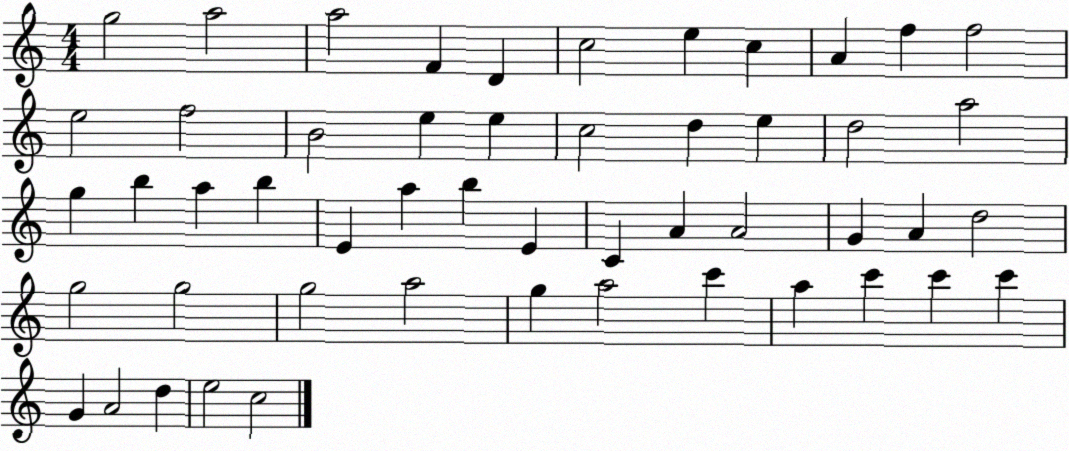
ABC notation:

X:1
T:
M:4/4
L:1/8
K:C
g4 a4 | a4 F2 D2 | c4 e2 c2 | A2 f2 f4 |
e4 f4 | B4 e2 e2 | c4 d2 e2 | d4 a4 |
g2 b2 a2 b2 | E2 a2 b2 E2 | C2 A2 A4 | G2 A2 d4 |
g4 g4 | g4 a4 | g2 a4 c'2 | a2 c'2 c'2 c'2 |
G2 A4 d2 | e4 c4 |]